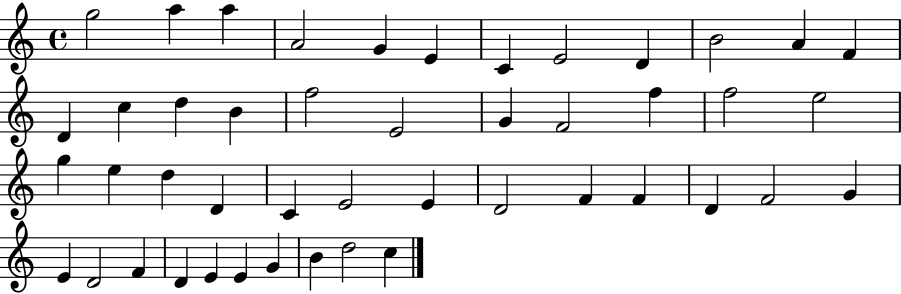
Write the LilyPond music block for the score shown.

{
  \clef treble
  \time 4/4
  \defaultTimeSignature
  \key c \major
  g''2 a''4 a''4 | a'2 g'4 e'4 | c'4 e'2 d'4 | b'2 a'4 f'4 | \break d'4 c''4 d''4 b'4 | f''2 e'2 | g'4 f'2 f''4 | f''2 e''2 | \break g''4 e''4 d''4 d'4 | c'4 e'2 e'4 | d'2 f'4 f'4 | d'4 f'2 g'4 | \break e'4 d'2 f'4 | d'4 e'4 e'4 g'4 | b'4 d''2 c''4 | \bar "|."
}